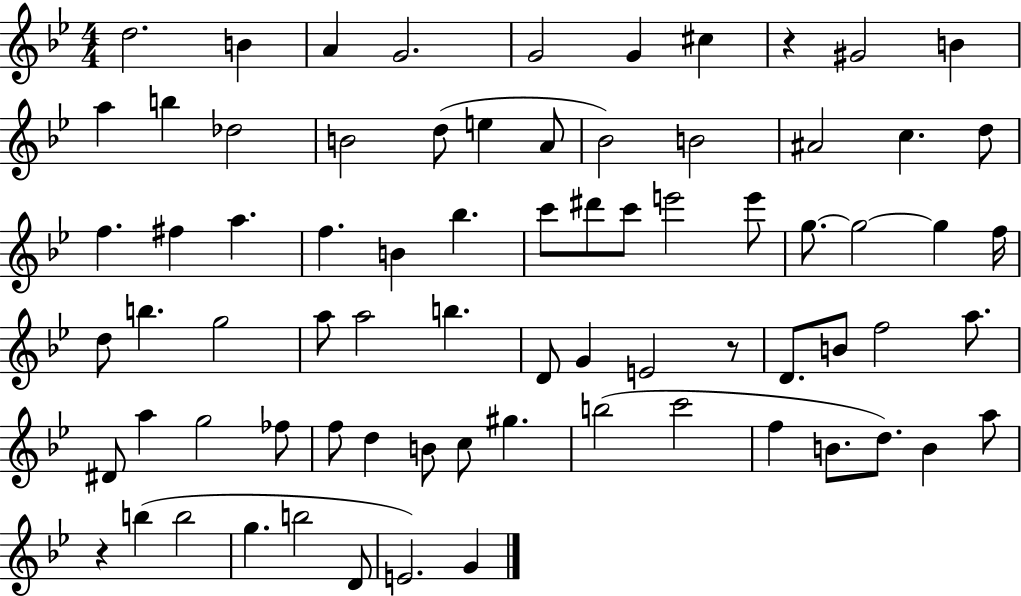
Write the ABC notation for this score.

X:1
T:
M:4/4
L:1/8
K:Bb
d6 =B2 | A2 G6 | G4 G2 ^c2 | z2 ^G4 =B2 |
a2 =b2 _d4 | =B4 (d =e2 A | B4) =B4 | ^A4 c3 d |
f3 ^f2 a3 | f3 =B2 _b3 | c' ^d' c' =e'4 =e' | g3/2- g4- g2 f/2 |
d =b3 g4 | a a4 =b3 | D G2 =E4 z | D3/2 =B f4 a3/2 |
^D a2 g4 _f | f d2 =B c ^g3 | (=b4 c'4 | f2 =B3/2 d3/2) =B2 a |
z2 (=b2 =b4 | g3 =b4 D | =E6) G2 |]